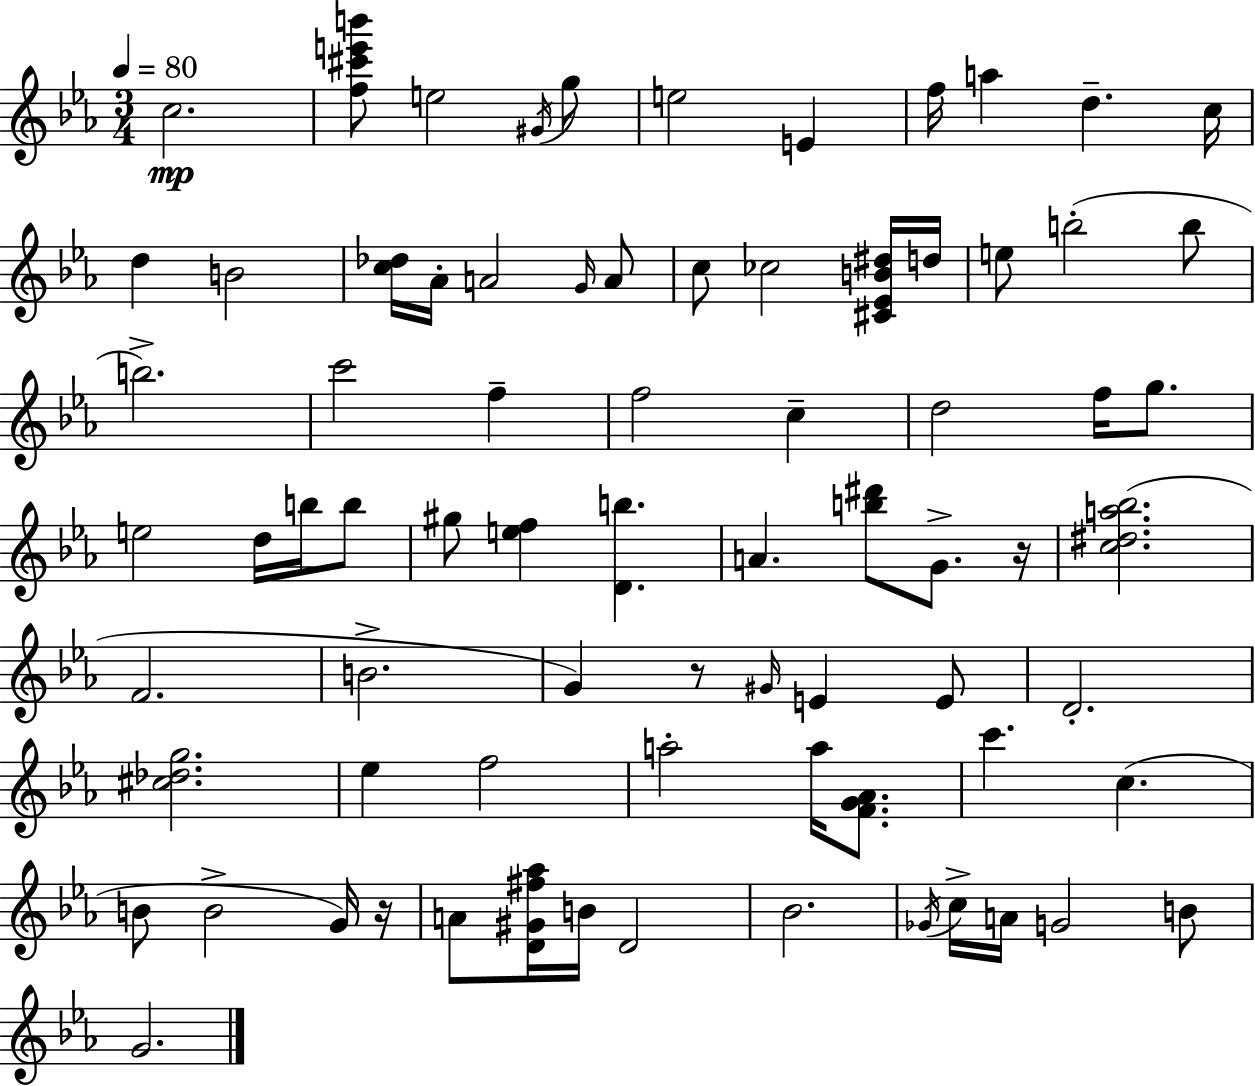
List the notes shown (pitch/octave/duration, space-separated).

C5/h. [F5,C#6,E6,B6]/e E5/h {G#4/s} G5/e E5/h E4/q F5/s A5/q D5/q. C5/s D5/q B4/h [C5,Db5]/s Ab4/s A4/h {G4/s} A4/e C5/e Cb5/h [C#4,Eb4,B4,D#5]/s D5/s E5/e B5/h B5/e B5/h. C6/h F5/q F5/h C5/q D5/h F5/s G5/e. E5/h D5/s B5/s B5/e G#5/e [E5,F5]/q [D4,B5]/q. A4/q. [B5,D#6]/e G4/e. R/s [C5,D#5,A5,Bb5]/h. F4/h. B4/h. G4/q R/e {G#4/s} E4/q E4/e D4/h. [C#5,Db5,G5]/h. Eb5/q F5/h A5/h A5/s [F4,G4,Ab4]/e. C6/q. C5/q. B4/e B4/h G4/s R/s A4/e [D4,G#4,F#5,Ab5]/s B4/s D4/h Bb4/h. {Gb4/s} C5/s A4/s G4/h B4/e G4/h.